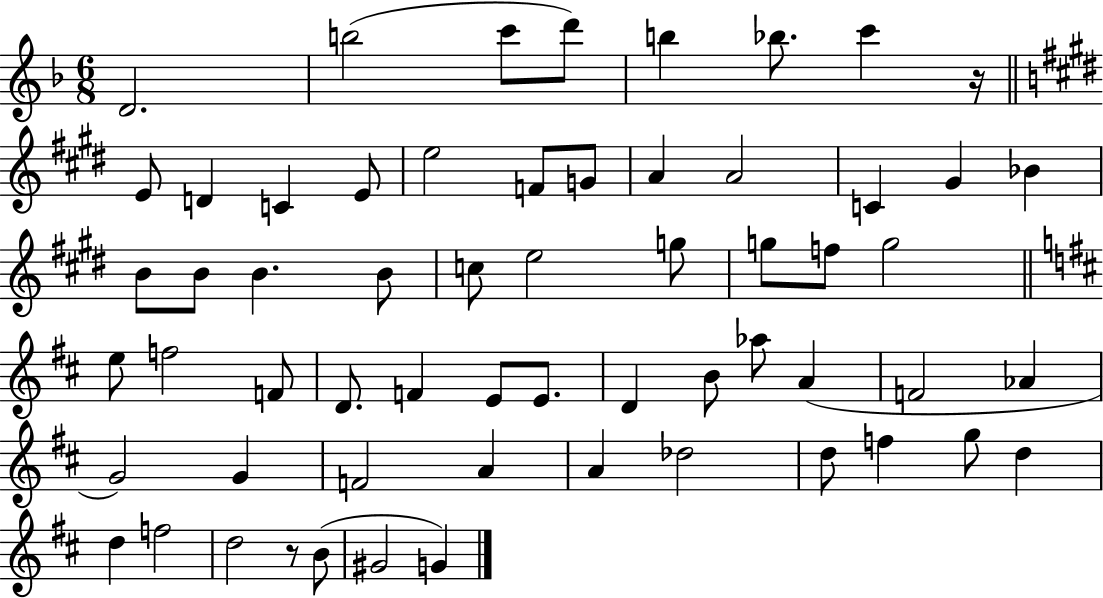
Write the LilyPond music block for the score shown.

{
  \clef treble
  \numericTimeSignature
  \time 6/8
  \key f \major
  d'2. | b''2( c'''8 d'''8) | b''4 bes''8. c'''4 r16 | \bar "||" \break \key e \major e'8 d'4 c'4 e'8 | e''2 f'8 g'8 | a'4 a'2 | c'4 gis'4 bes'4 | \break b'8 b'8 b'4. b'8 | c''8 e''2 g''8 | g''8 f''8 g''2 | \bar "||" \break \key b \minor e''8 f''2 f'8 | d'8. f'4 e'8 e'8. | d'4 b'8 aes''8 a'4( | f'2 aes'4 | \break g'2) g'4 | f'2 a'4 | a'4 des''2 | d''8 f''4 g''8 d''4 | \break d''4 f''2 | d''2 r8 b'8( | gis'2 g'4) | \bar "|."
}